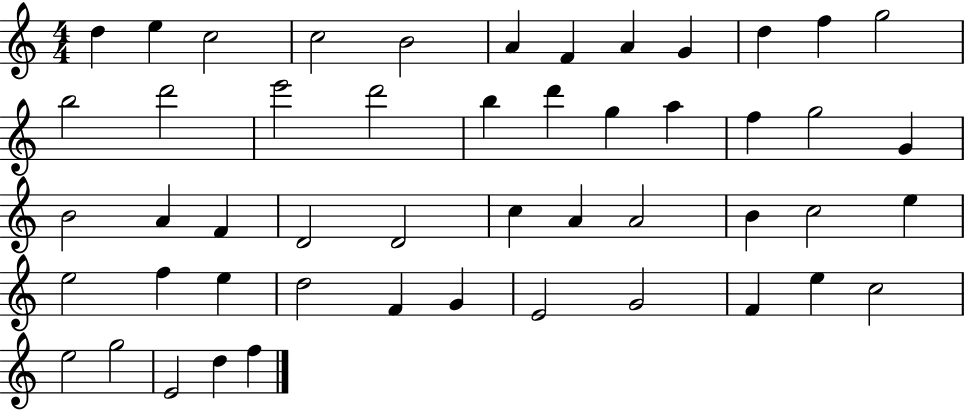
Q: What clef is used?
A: treble